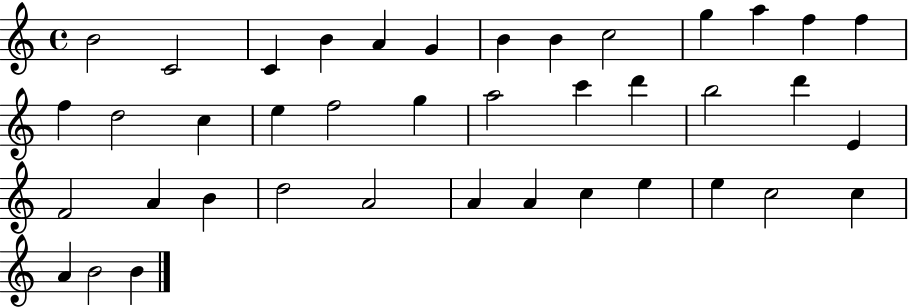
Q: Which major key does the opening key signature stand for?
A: C major